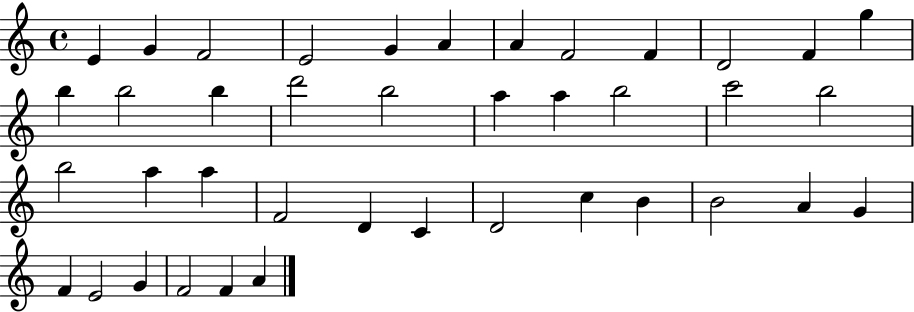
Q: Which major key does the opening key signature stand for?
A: C major